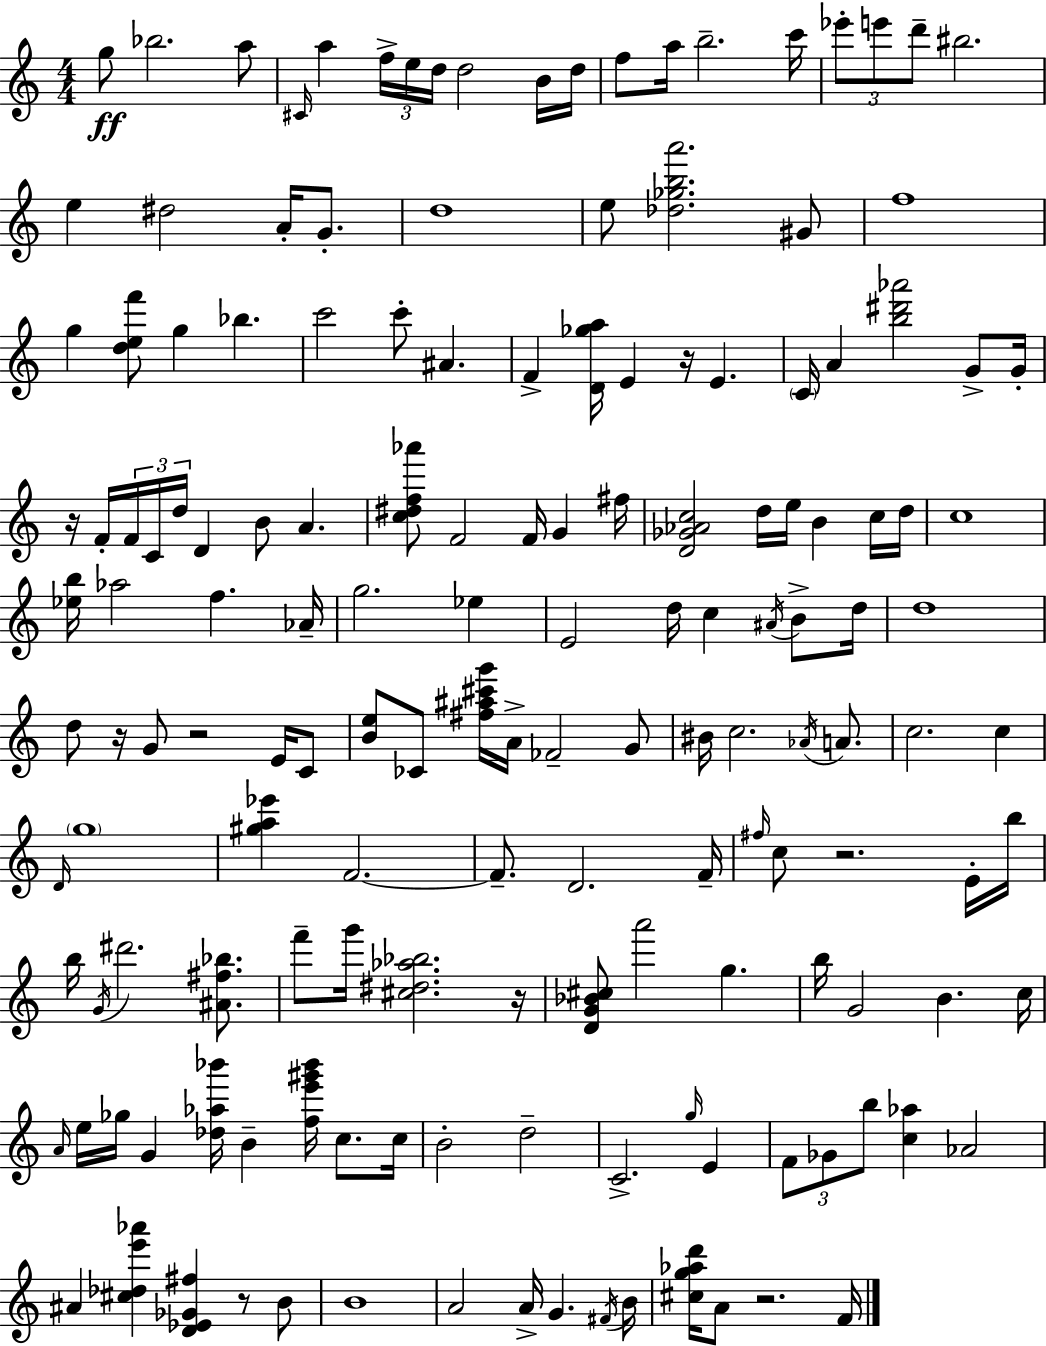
G5/e Bb5/h. A5/e {C#4/s} A5/q 3(F5/s E5/s D5/s) D5/h B4/s D5/s F5/e A5/s B5/h. C6/s 3(Eb6/e E6/e D6/e) B#5/h. E5/q D#5/h A4/s G4/e. D5/w E5/e [Db5,Gb5,B5,A6]/h. G#4/e F5/w G5/q [D5,E5,F6]/e G5/q Bb5/q. C6/h C6/e A#4/q. F4/q [D4,Gb5,A5]/s E4/q R/s E4/q. C4/s A4/q [B5,D#6,Ab6]/h G4/e G4/s R/s F4/s 3(F4/s C4/s D5/s) D4/q B4/e A4/q. [C5,D#5,F5,Ab6]/e F4/h F4/s G4/q F#5/s [D4,Gb4,Ab4,C5]/h D5/s E5/s B4/q C5/s D5/s C5/w [Eb5,B5]/s Ab5/h F5/q. Ab4/s G5/h. Eb5/q E4/h D5/s C5/q {A#4/s} B4/e D5/s D5/w D5/e R/s G4/e R/h E4/s C4/e [B4,E5]/e Cb4/e [F#5,A#5,C#6,G6]/s A4/s Fb4/h G4/e B#4/s C5/h. {Ab4/s} A4/e. C5/h. C5/q {D4/s} G5/w [G#5,A5,Eb6]/q F4/h. F4/e. D4/h. F4/s {F#5/s} C5/e R/h. E4/s B5/s B5/s {G4/s} D#6/h. [A#4,F#5,Bb5]/e. F6/e G6/s [C#5,D#5,Ab5,Bb5]/h. R/s [D4,G4,Bb4,C#5]/e A6/h G5/q. B5/s G4/h B4/q. C5/s {A4/s} E5/s Gb5/s G4/q [Db5,Ab5,Bb6]/s B4/q [F5,E6,G#6,Bb6]/s C5/e. C5/s B4/h D5/h C4/h. {G5/s} E4/q 3(F4/e Gb4/e B5/e) [C5,Ab5]/q Ab4/h A#4/q [C#5,Db5,E6,Ab6]/q [D4,Eb4,Gb4,F#5]/q R/e B4/e B4/w A4/h A4/s G4/q. {F#4/s} B4/s [C#5,G5,Ab5,D6]/s A4/e R/h. F4/s